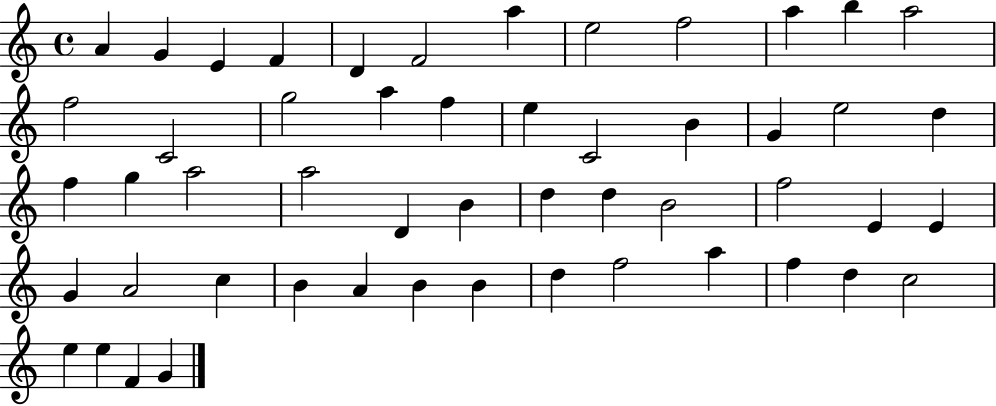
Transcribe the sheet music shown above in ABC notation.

X:1
T:
M:C
L:1/8
K:C
A2 G2 E2 F2 | D2 F4 a2 | e4 f4 | a2 b2 a4 |
f4 C4 | g4 a2 f2 | e2 C4 B2 | G2 e4 d2 |
f2 g2 a4 | a4 D2 B2 | d2 d2 B4 | f4 E2 E2 |
G2 A4 c2 | B2 A2 B2 B2 | d2 f4 a2 | f2 d2 c4 |
e2 e2 F2 G2 |]